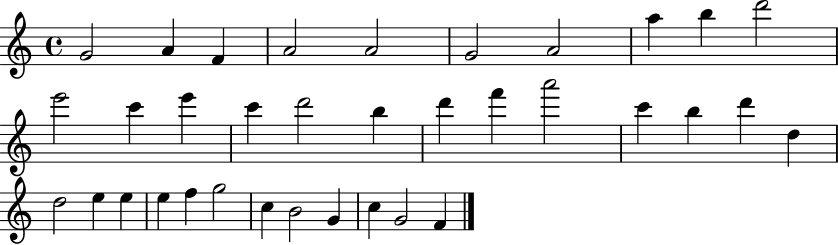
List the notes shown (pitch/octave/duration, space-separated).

G4/h A4/q F4/q A4/h A4/h G4/h A4/h A5/q B5/q D6/h E6/h C6/q E6/q C6/q D6/h B5/q D6/q F6/q A6/h C6/q B5/q D6/q D5/q D5/h E5/q E5/q E5/q F5/q G5/h C5/q B4/h G4/q C5/q G4/h F4/q